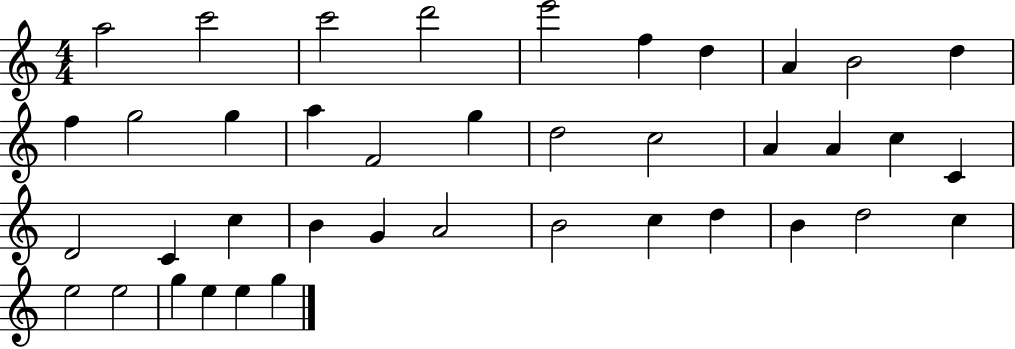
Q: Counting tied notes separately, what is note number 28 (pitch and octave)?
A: A4